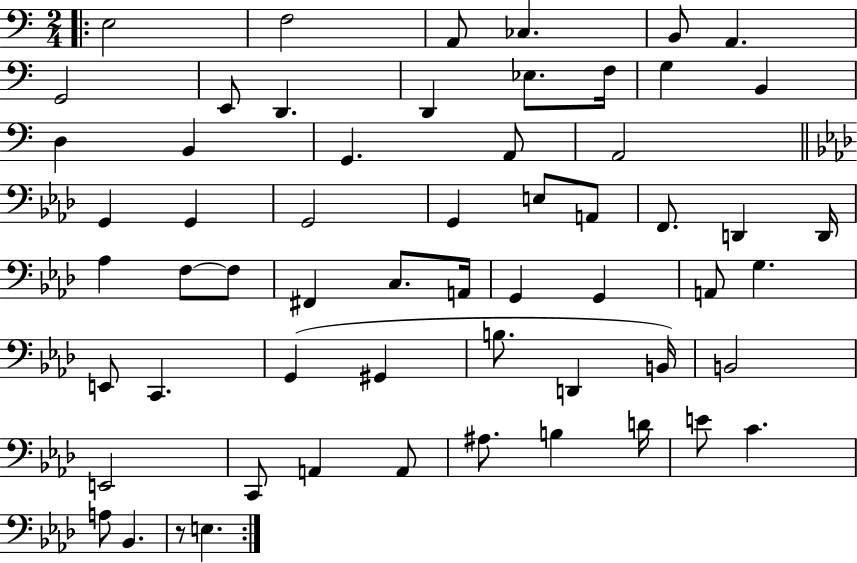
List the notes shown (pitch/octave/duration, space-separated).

E3/h F3/h A2/e Cb3/q. B2/e A2/q. G2/h E2/e D2/q. D2/q Eb3/e. F3/s G3/q B2/q D3/q B2/q G2/q. A2/e A2/h G2/q G2/q G2/h G2/q E3/e A2/e F2/e. D2/q D2/s Ab3/q F3/e F3/e F#2/q C3/e. A2/s G2/q G2/q A2/e G3/q. E2/e C2/q. G2/q G#2/q B3/e. D2/q B2/s B2/h E2/h C2/e A2/q A2/e A#3/e. B3/q D4/s E4/e C4/q. A3/e Bb2/q. R/e E3/q.